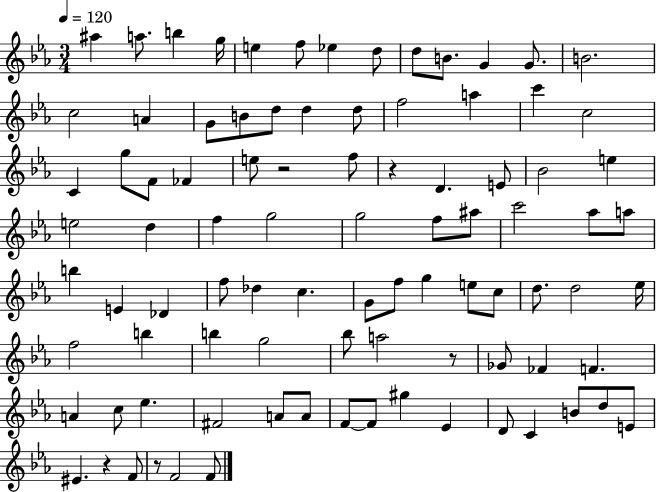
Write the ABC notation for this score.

X:1
T:
M:3/4
L:1/8
Q:1/4=120
K:Eb
^a2 =a3/2 =b2 g/2 | =e2 f _e2 d | d =B3/2 G2 G3/2 | =B6 |
c4 =A2 | G =B d d2 d | f4 =a2 | c'2 c4 |
C2 g F _F2 | =e z4 f | z2 D3 =E | B4 =e2 |
=e4 d2 | f2 g4 | g4 f ^a | c'4 a =a |
=b2 =E2 _D2 | f _d2 c3 | G f g2 =e c | d3/2 d4 e/2 |
f4 =b2 | =b2 g4 | b =a4 z | _G _F2 =F3 |
=A2 c e3 | ^F4 =A =A | F- F ^g2 E2 | D C2 =B d =E |
^E3 z2 F | z F4 F |]